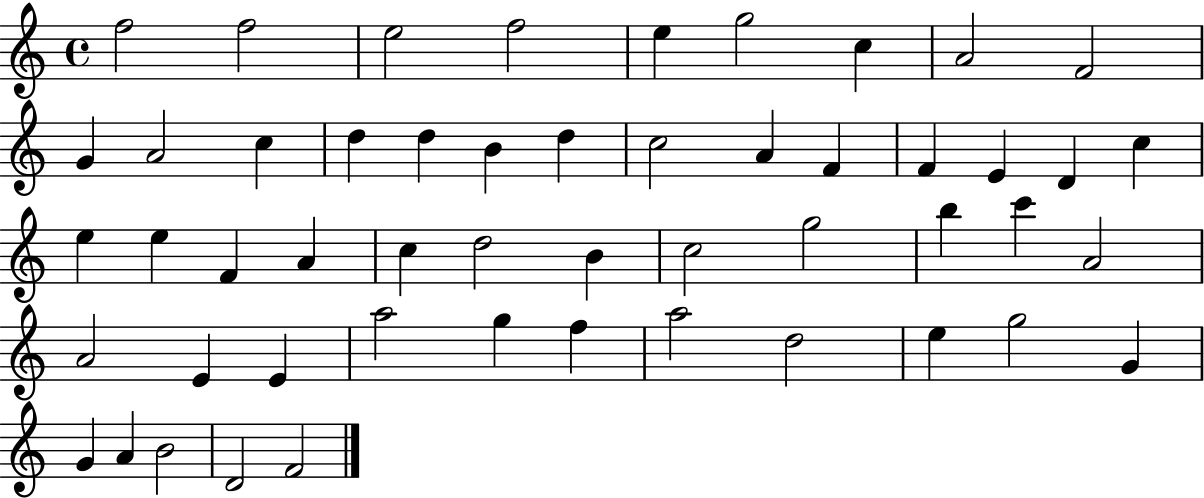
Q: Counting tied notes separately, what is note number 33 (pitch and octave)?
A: B5